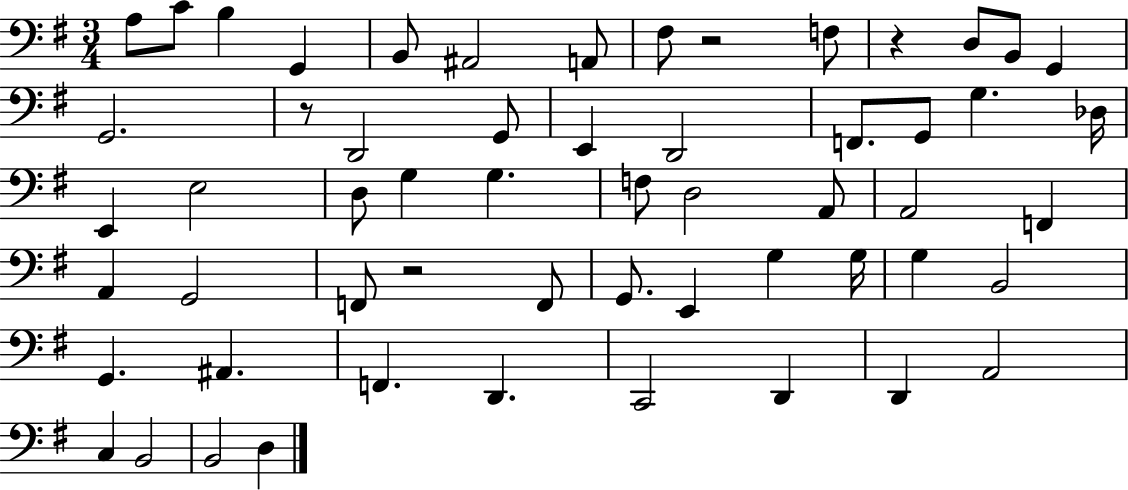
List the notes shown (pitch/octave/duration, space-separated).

A3/e C4/e B3/q G2/q B2/e A#2/h A2/e F#3/e R/h F3/e R/q D3/e B2/e G2/q G2/h. R/e D2/h G2/e E2/q D2/h F2/e. G2/e G3/q. Db3/s E2/q E3/h D3/e G3/q G3/q. F3/e D3/h A2/e A2/h F2/q A2/q G2/h F2/e R/h F2/e G2/e. E2/q G3/q G3/s G3/q B2/h G2/q. A#2/q. F2/q. D2/q. C2/h D2/q D2/q A2/h C3/q B2/h B2/h D3/q